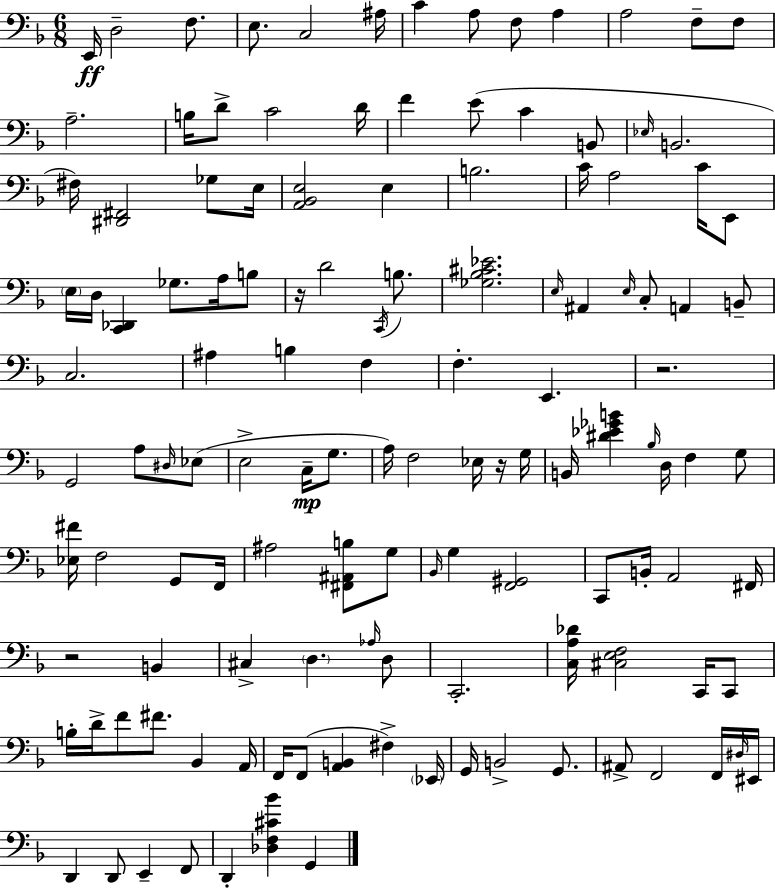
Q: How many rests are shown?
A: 4